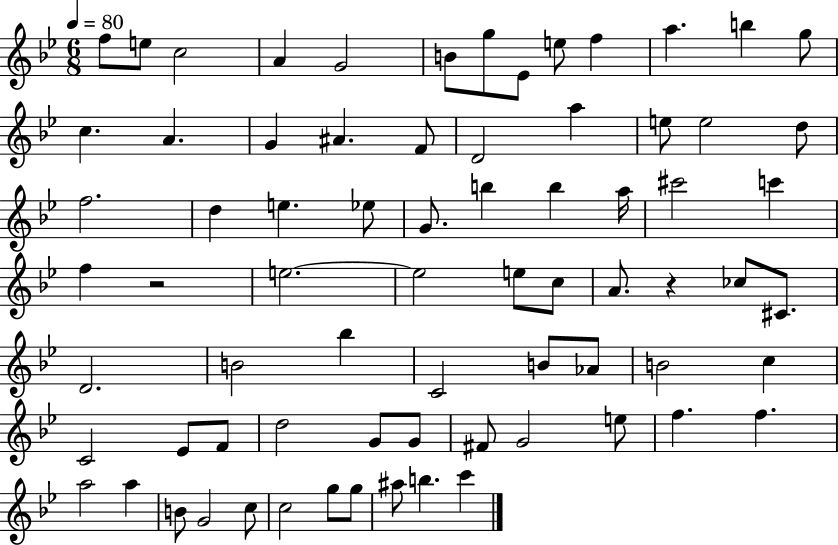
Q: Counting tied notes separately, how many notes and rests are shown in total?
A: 73